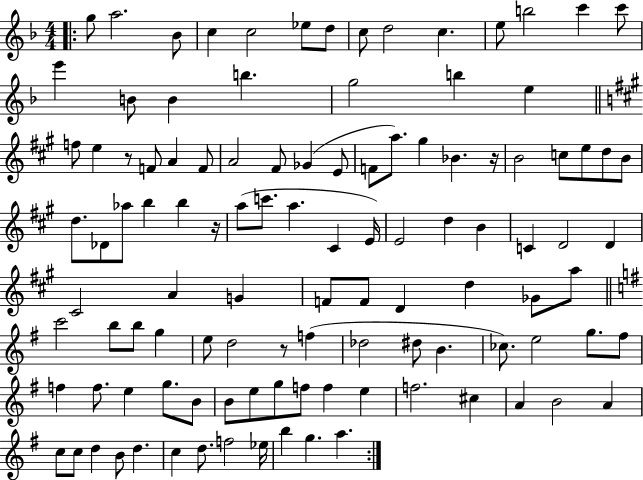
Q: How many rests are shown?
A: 4